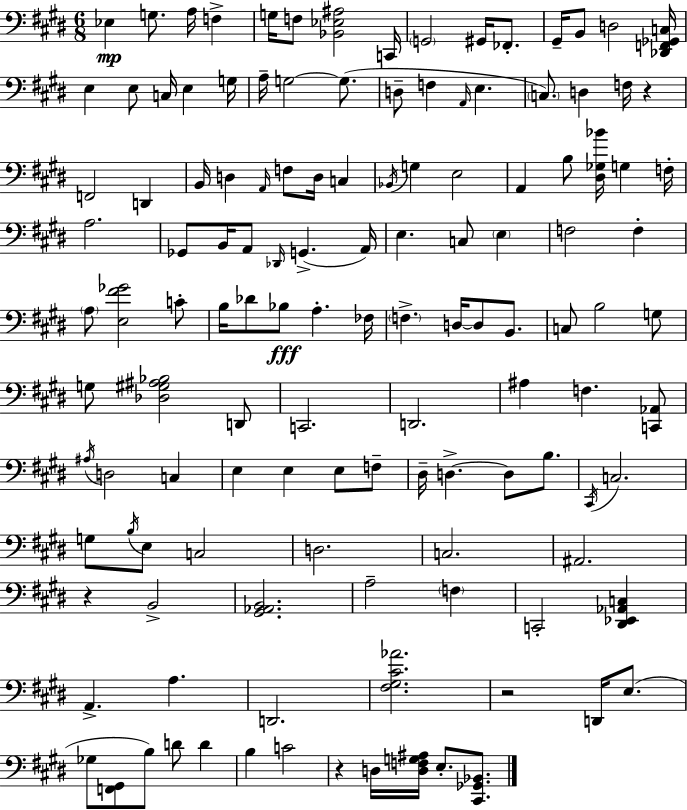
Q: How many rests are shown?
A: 4